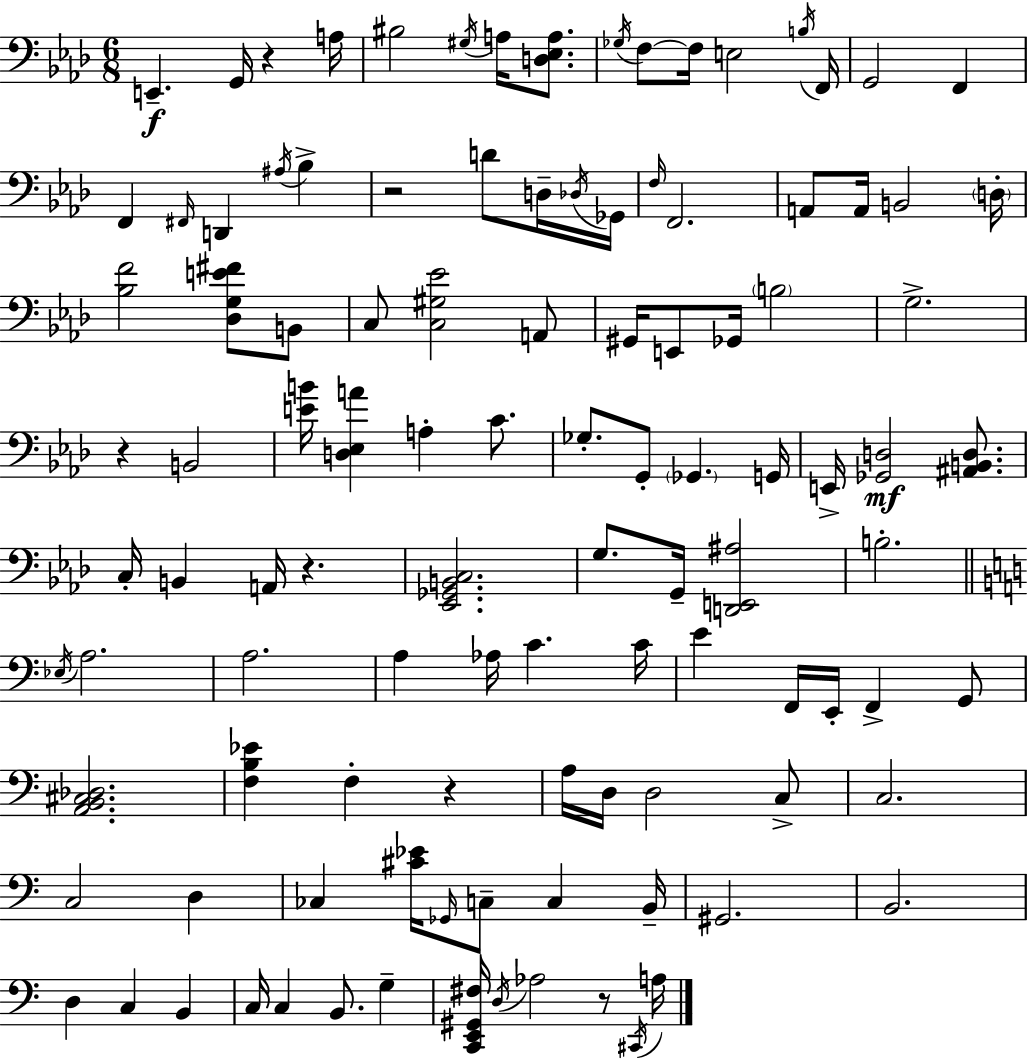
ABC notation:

X:1
T:
M:6/8
L:1/8
K:Fm clef=bass
!f!!tenuto!=E,,3 G,,/2 z2 =A,/2 | ^B,4 {/^G,/2} =A,/2 [=D,E,=A,]3/2 | {/_G,/2} F,- F,/2 =E,4 {/=B,/2} F,,/2 | G,,4 F,,2 |
F,,2 {^F,,/2} =D,,2 {/^A,/2} !accent!B,2 | z4 =D !tenuto!=D,/2 {/_D,/2} _G,,/2 | {F,/2} F,,6 | =A,, =A,,/2 =B,,4 .=D,/2 |
[B,F]4 [D,G,=E^F] =B,, | C, [C,^G,E]4 =A,, | ^G,,/2 =E,, _G,,/2 =B,4 | !accent!G,6 |
z2 =B,,4 | [=E=B]/2 [=D,_E,=A]2 .=A,2 C3/2 | ._G,3/2 .=G,, _G,,3 =G,,/2 | !accent!=E,,/2 !mf![_G,,=D,]4 [^A,,=B,,=D,]3/2 |
.C,/2 =B,,2 =A,,/2 z3 | [E,,_G,,=B,,C,]6 | G,3/2 !tenuto!G,,/2 [=D,,=E,,^A,]4 | .=B,6 ||
K:C clef=bass
{/_E,/2} A,6 | A,6 | A,2 _A,/2 C3 C/2 | E2 F,,/2 .E,,/2 !accent!F,,2 G,, |
[A,,B,,^C,_D,]6 | [F,B,_E]2 .F,2 z2 | A,/2 D,/2 D,4 !accent!C, | C,6 |
C,4 D,2 | _C,2 [^C_E]/2 {_G,,/2} !tenuto!=C, =C,2 !tenuto!B,,/2 | ^G,,6 | B,,6 |
D,2 C,2 B,,2 | C,/2 C,2 B,,3/2 !tenuto!G,2 | [C,,E,,^G,,^F,]/2 {/D,/2} _A,4 z {/^C,,/2} =A,/2 |]